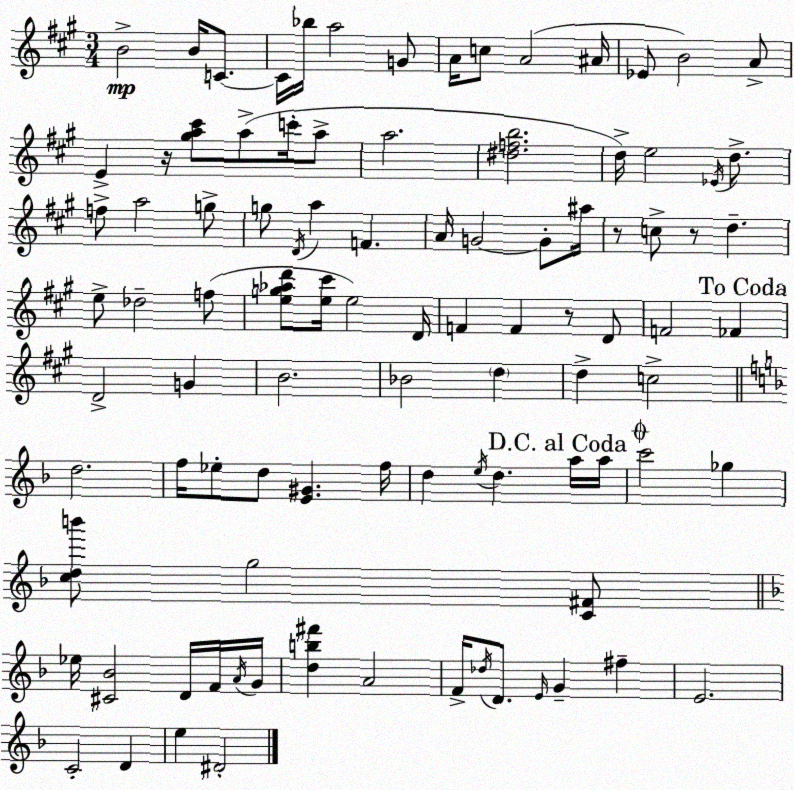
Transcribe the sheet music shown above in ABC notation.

X:1
T:
M:3/4
L:1/8
K:A
!mp!!accent!B4 B/2 =C3/2- | =C/2 _b/2 a4 =G | A/2 =c (A4 ^A/2 | _E B4) !accent!A |
!accent!E2 z/2 [gac'] (!accent!a .=c'/2 !accent!a | a6 | [^d=fb]6 | !accent!d/2) e4 {/_E/2} !accent!d3/2 |
!accent!=f a4 !accent!=g | =g {/D/2} a2 =F3 | A/2 =G4- .=G ^a/2 | z !accent!=c z !tenuto!d3 |
!accent!e !tenuto!_d4 (=f | [e=g_ad'] [ec']/2 e4) D/2 | =F2 =F2 z D | =F4 _F2 "^To Coda"|
!accent!D4 =G2 | B6 | _B4 d2 | !accent!d2 !accent!=c4 ||
K:F
d6 | f/2 ._e d [=E^G]3 f/2 | d2 {/e/2} d3 a/2 a/2 "^D.C. al Coda"| !coda!c'4 _g2 |
[cd=b'] g4 [C^F] ||
K:F
_e/2 [^CB]4 D/2 F/2 {/A/2} G/2 | [d=b^f']2 A4 | !accent!F/2 {/_d/2} =D3/2 {E/2} !tenuto!G2 !tenuto!^f2 | E6 |
.C4 D2 | e2 .^D4 |]